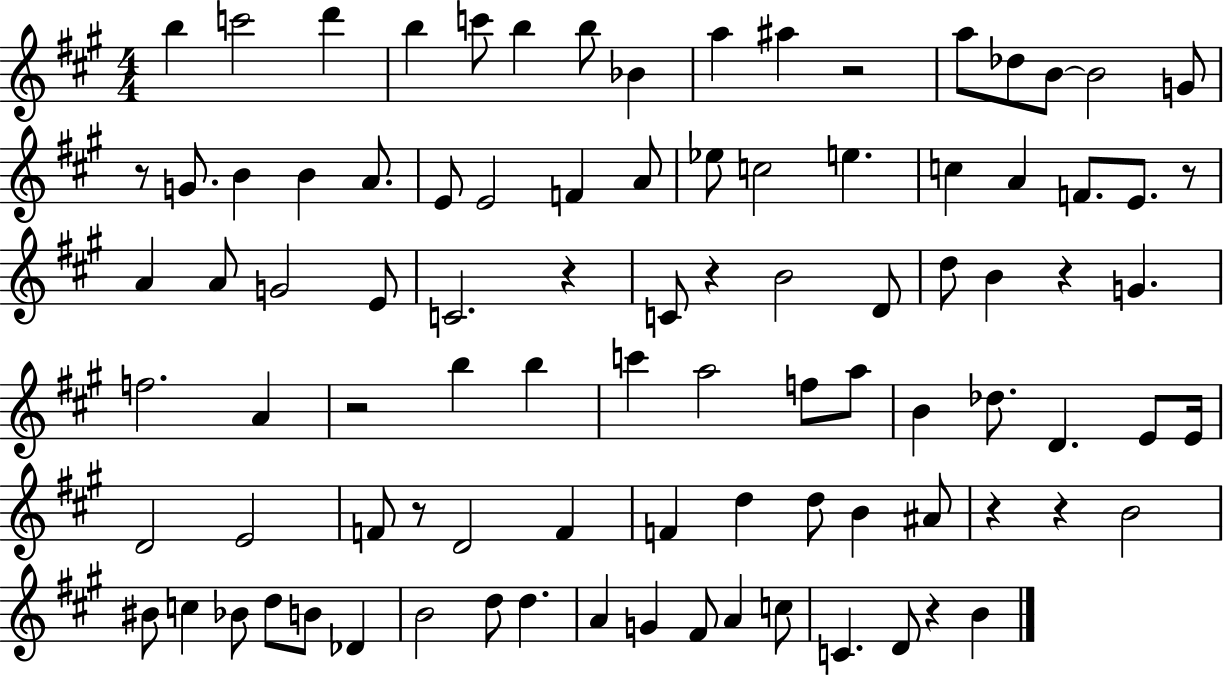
B5/q C6/h D6/q B5/q C6/e B5/q B5/e Bb4/q A5/q A#5/q R/h A5/e Db5/e B4/e B4/h G4/e R/e G4/e. B4/q B4/q A4/e. E4/e E4/h F4/q A4/e Eb5/e C5/h E5/q. C5/q A4/q F4/e. E4/e. R/e A4/q A4/e G4/h E4/e C4/h. R/q C4/e R/q B4/h D4/e D5/e B4/q R/q G4/q. F5/h. A4/q R/h B5/q B5/q C6/q A5/h F5/e A5/e B4/q Db5/e. D4/q. E4/e E4/s D4/h E4/h F4/e R/e D4/h F4/q F4/q D5/q D5/e B4/q A#4/e R/q R/q B4/h B#4/e C5/q Bb4/e D5/e B4/e Db4/q B4/h D5/e D5/q. A4/q G4/q F#4/e A4/q C5/e C4/q. D4/e R/q B4/q